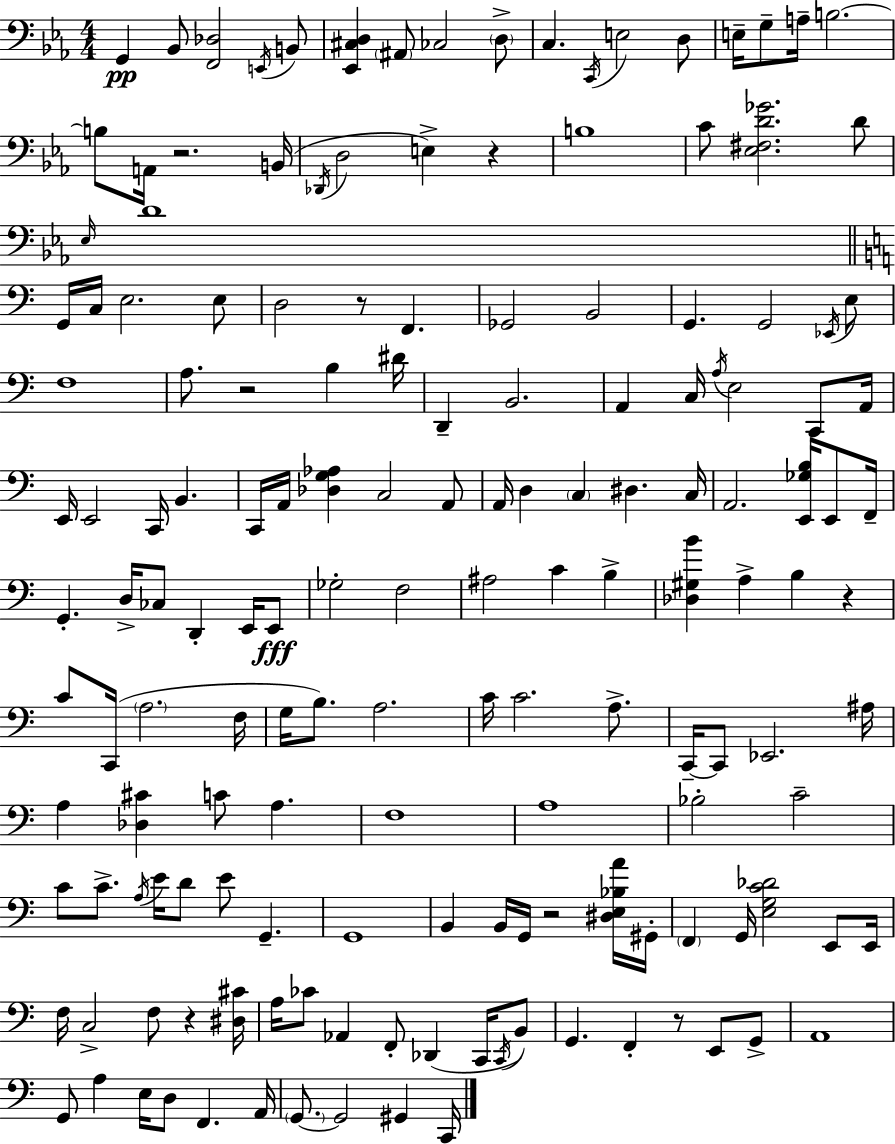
{
  \clef bass
  \numericTimeSignature
  \time 4/4
  \key c \minor
  g,4\pp bes,8 <f, des>2 \acciaccatura { e,16 } b,8 | <ees, cis d>4 \parenthesize ais,8 ces2 \parenthesize d8-> | c4. \acciaccatura { c,16 } e2 d8 | e16-- g8-- a16-- b2.~ | \break b8 a,16 r2. b,16( | \acciaccatura { des,16 } d2 e4->) r4 | b1 | c'8 <ees fis d' ges'>2. d'8 | \break \grace { ees16 } d'1 | \bar "||" \break \key a \minor g,16 c16 e2. e8 | d2 r8 f,4. | ges,2 b,2 | g,4. g,2 \acciaccatura { ees,16 } e8 | \break f1 | a8. r2 b4 dis'16 | d,4-- b,2. | a,4 c16 \acciaccatura { a16 } e2 c,8 a,16 | \break e,16 e,2 c,16 b,4. | c,16 a,16 <des g aes>4 c2 a,8 | a,16 d4 \parenthesize c4 dis4. c16 | a,2. <e, ges b>16 e,8 f,16-- | \break g,4.-. d16-> ces8 d,4-. e,16 e,8\fff | ges2-. f2 | ais2 c'4 b4-> | <des gis b'>4 a4-> b4 r4 | \break c'8 c,16( \parenthesize a2. f16 | g16 b8.) a2. | c'16 c'2. a8.-> | c,16--~ c,8 ees,2. ais16 | \break a4 <des cis'>4 c'8 a4. | f1 | a1 | bes2-. c'2-- | \break c'8 c'8.-> \acciaccatura { a16 } e'16 d'8 e'8 g,4.-- | g,1 | b,4 b,16 g,16 r2 <dis e bes a'>16 gis,16-. | \parenthesize f,4 g,16 <e g c' des'>2 e,8 e,16 | \break f16 c2-> f8 r4 <dis cis'>16 | a16 ces'8 aes,4 f,8-. des,4( c,16 \acciaccatura { c,16 }) b,8 | g,4. f,4-. r8 e,8 g,8-> | a,1 | \break g,8 a4 e16 d8 f,4. a,16 | \parenthesize g,8.~ g,2 gis,4 c,16 | \bar "|."
}